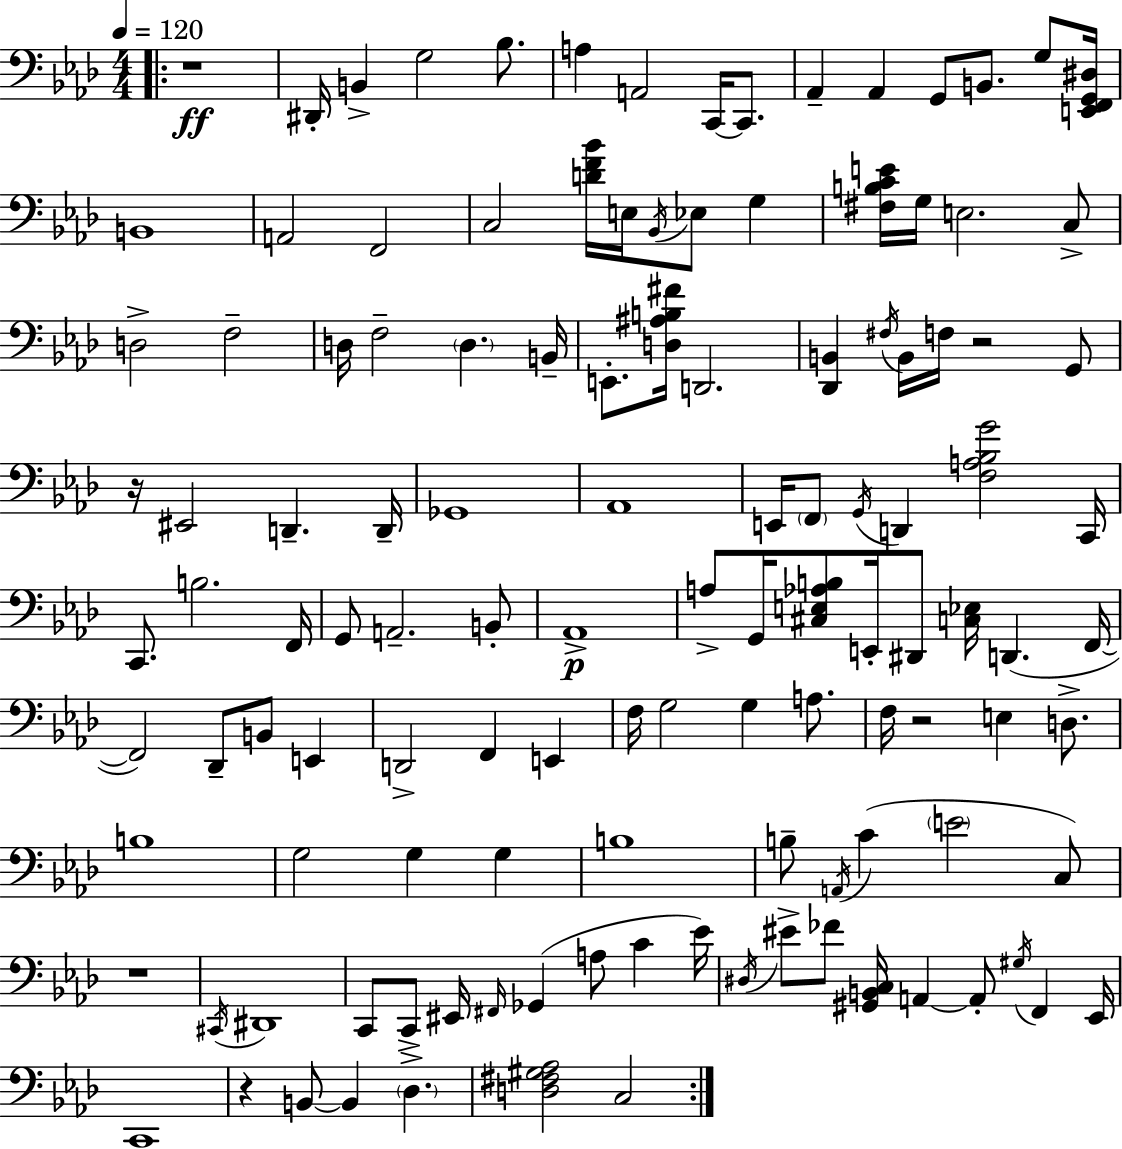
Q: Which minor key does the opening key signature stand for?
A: F minor